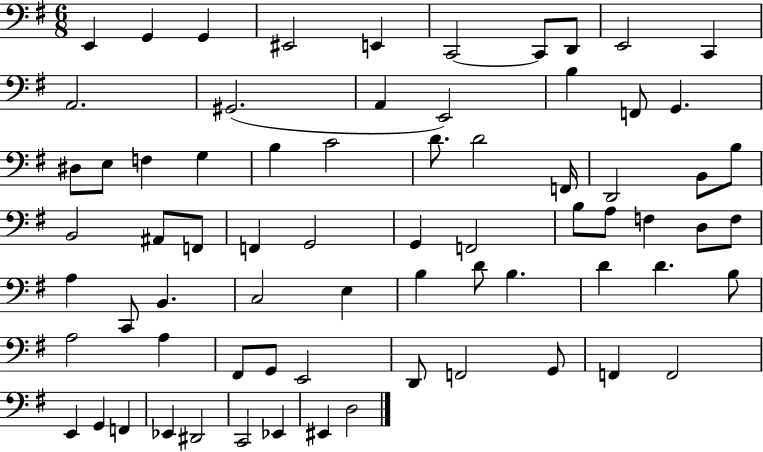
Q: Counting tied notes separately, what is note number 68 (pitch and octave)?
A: C2